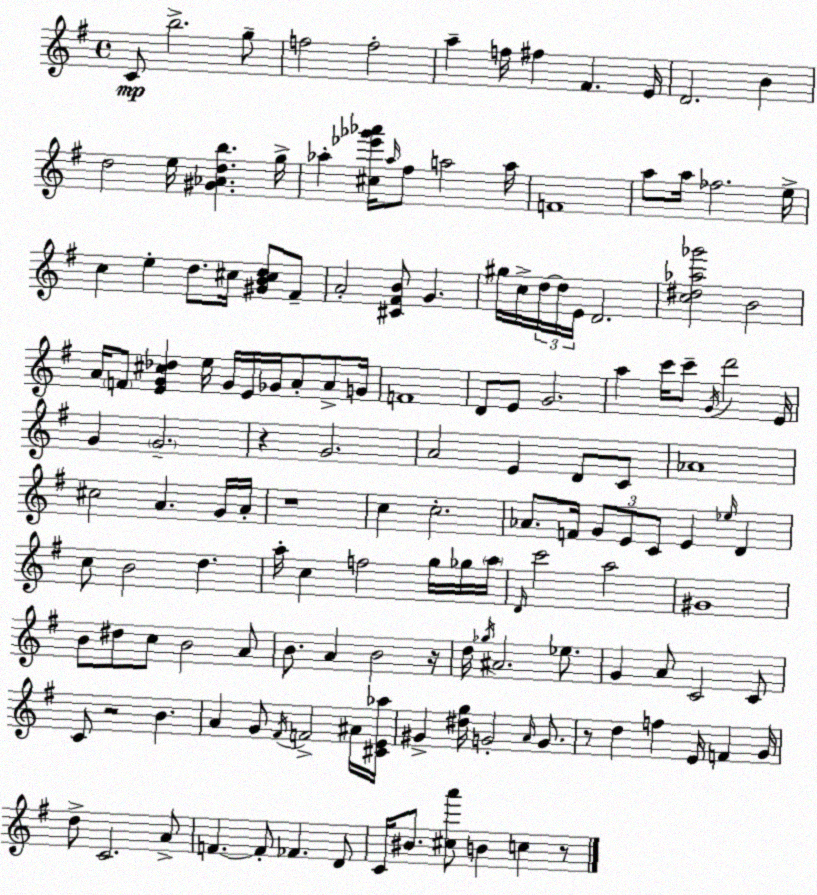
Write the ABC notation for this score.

X:1
T:
M:C
L:1/8
K:G
!mp!C !accent!b6 !tenuto!g | =f4 .=f4 | !tenuto!a2 =f/2 ^f2 ^F3 E/2 | D6 B2 |
d4 e/2 [^G_Adb]3 !accent!=g/2 | ._a2 [^c_e'_g'_a']/2 {_a/2} f =a4 =a/2 | =F8 | a a/2 _f6 !accent!e/2 |
c2 .e2 d3/2 ^c/2 [^GB^cd] !tenuto!F | .A4 [^CFB] G3 | ^g/2 !accent!c/2 (3d/2- d/2 E/2 D6 | [c^d_a_g']4 B4 |
A/2 =F [EG^c_d]2 e/2 G/2 E/2 _G/2 .A !accent!A =G/2 | =F8 | D E G6 | a2 c'/2 !tenuto!c' {/G/2} d'4 E/2 |
G2 !tenuto!G6 | z2 G6 | A4 E2 D C | _A8 |
^c4 A3 G/2 .A/2 | z8 | c2 .c6 | _A3/2 =F/2 (3G E C E2 {_e/2} D2 |
c B4 d3 | .a/2 c2 =f4 g/2 _g/2 a/2 | {D/2} c'4 a4 | ^G8 |
B ^d c B4 A | B3/2 A2 B4 z/2 | d/2 {/_g/2} ^A6 _e3/2 | G2 A C4 C |
C z4 B3 | A2 G {/F/2} !accent!=F4 ^A/2 [^CE_a]/2 | !accent!^G2 [^d=g]/2 .=G4 {A/2} =G3/2 | z d2 =f2 E/2 =F2 G/2 |
!accent!d C6 !accent!A | =F3- .=F _F3 D | C/2 ^B3/2 [^ca'] =B2 =c2 z |]